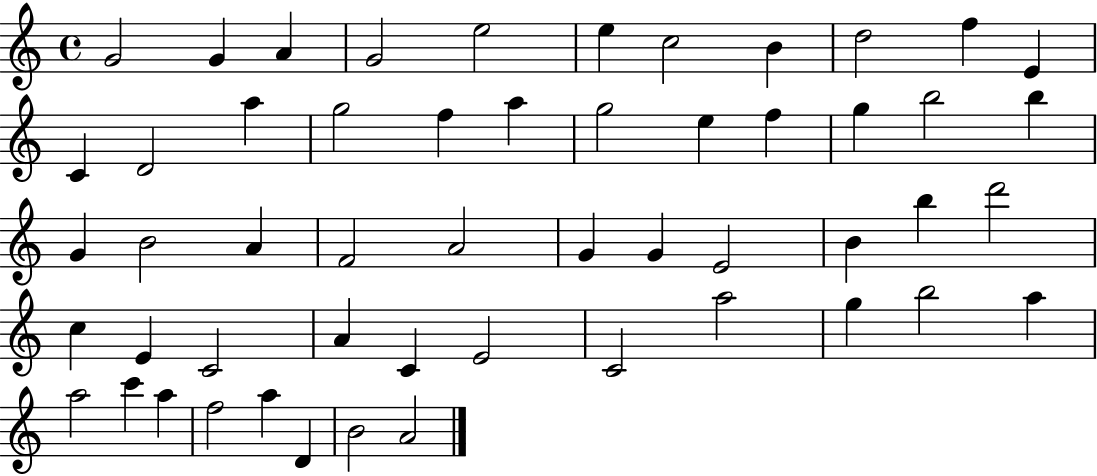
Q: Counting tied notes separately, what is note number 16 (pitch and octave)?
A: F5